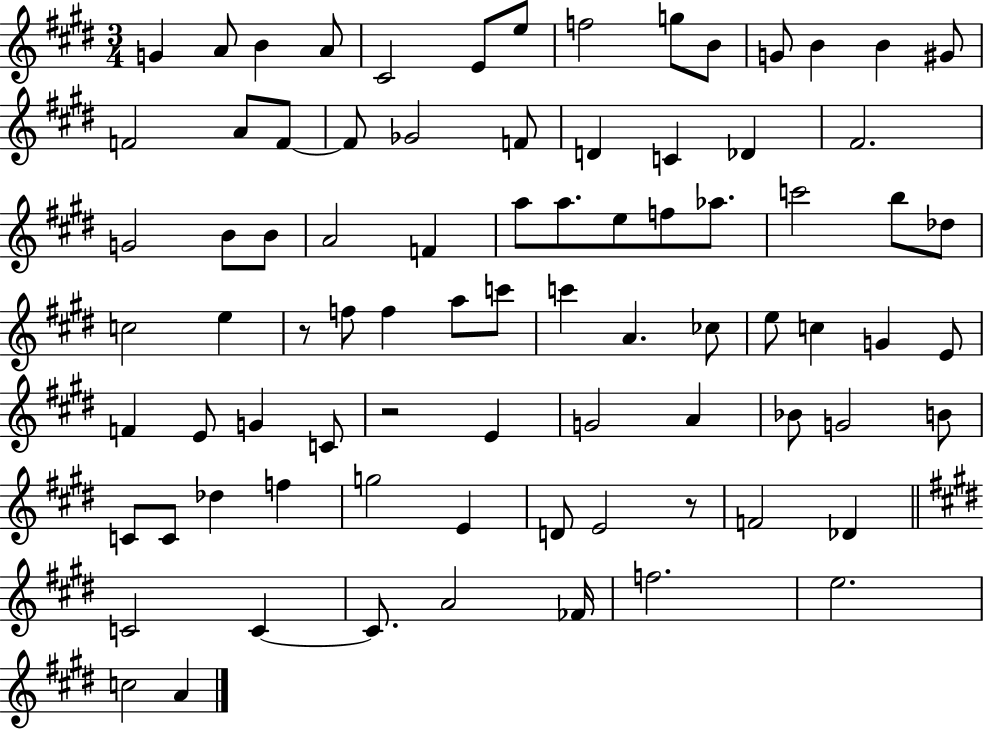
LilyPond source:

{
  \clef treble
  \numericTimeSignature
  \time 3/4
  \key e \major
  g'4 a'8 b'4 a'8 | cis'2 e'8 e''8 | f''2 g''8 b'8 | g'8 b'4 b'4 gis'8 | \break f'2 a'8 f'8~ | f'8 ges'2 f'8 | d'4 c'4 des'4 | fis'2. | \break g'2 b'8 b'8 | a'2 f'4 | a''8 a''8. e''8 f''8 aes''8. | c'''2 b''8 des''8 | \break c''2 e''4 | r8 f''8 f''4 a''8 c'''8 | c'''4 a'4. ces''8 | e''8 c''4 g'4 e'8 | \break f'4 e'8 g'4 c'8 | r2 e'4 | g'2 a'4 | bes'8 g'2 b'8 | \break c'8 c'8 des''4 f''4 | g''2 e'4 | d'8 e'2 r8 | f'2 des'4 | \break \bar "||" \break \key e \major c'2 c'4~ | c'8. a'2 fes'16 | f''2. | e''2. | \break c''2 a'4 | \bar "|."
}